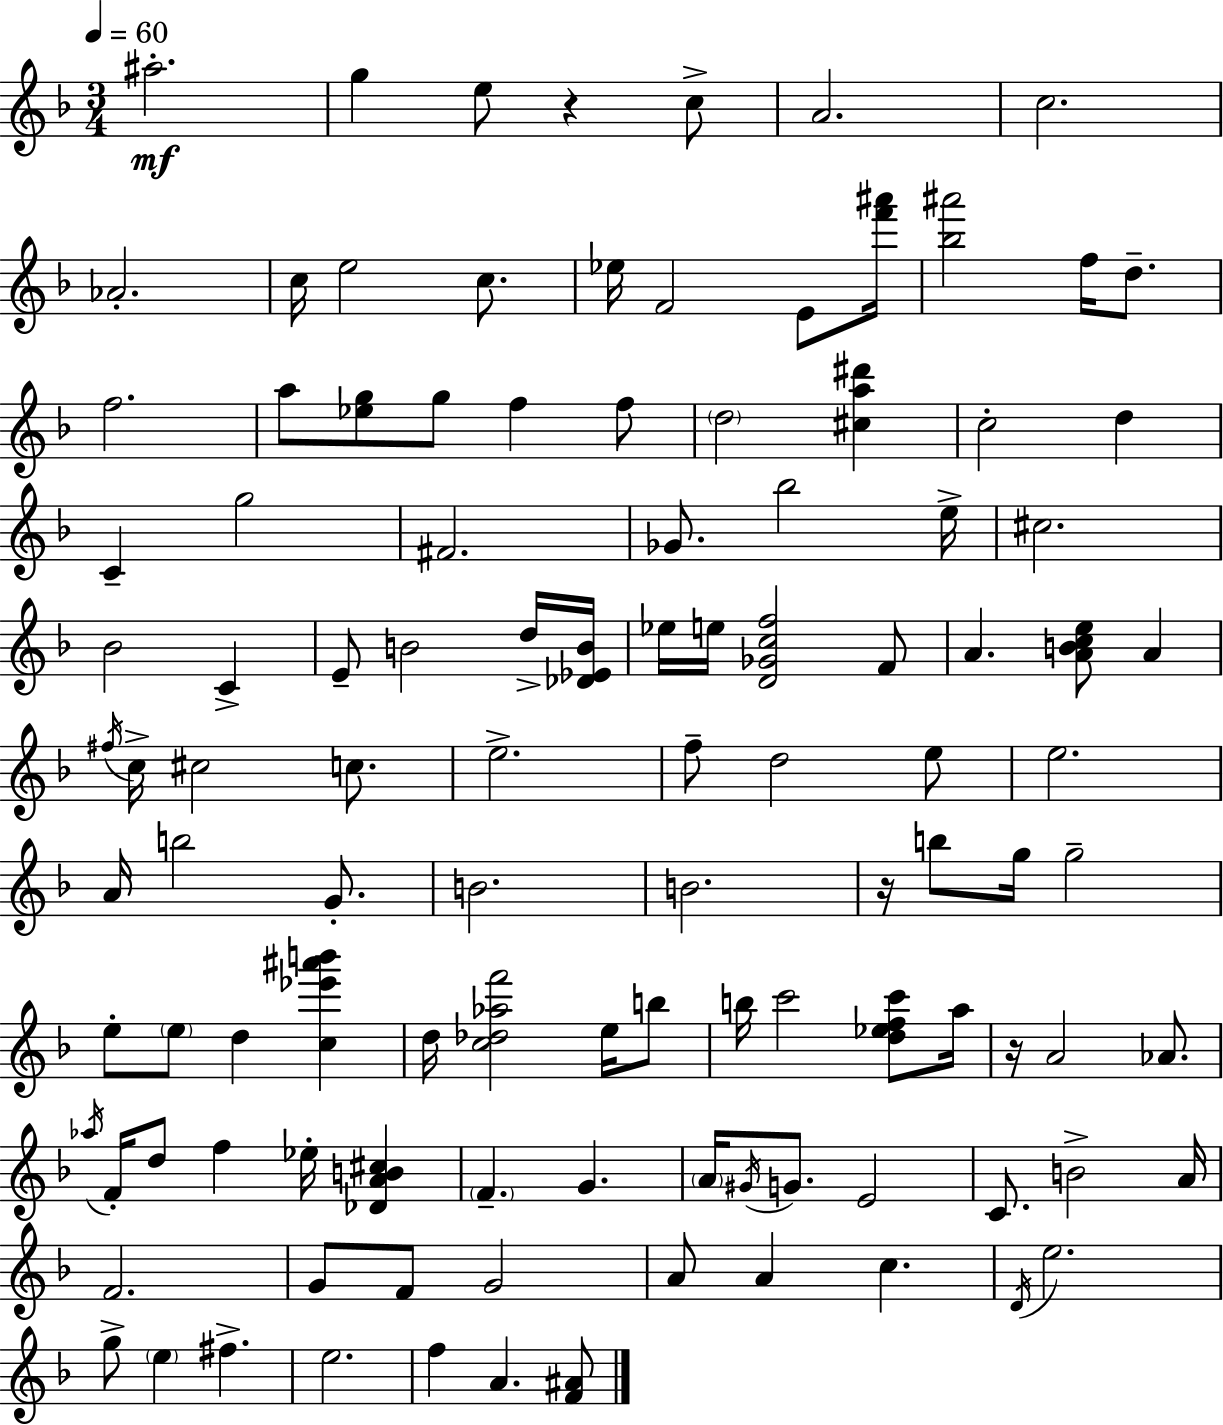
A#5/h. G5/q E5/e R/q C5/e A4/h. C5/h. Ab4/h. C5/s E5/h C5/e. Eb5/s F4/h E4/e [F6,A#6]/s [Bb5,A#6]/h F5/s D5/e. F5/h. A5/e [Eb5,G5]/e G5/e F5/q F5/e D5/h [C#5,A5,D#6]/q C5/h D5/q C4/q G5/h F#4/h. Gb4/e. Bb5/h E5/s C#5/h. Bb4/h C4/q E4/e B4/h D5/s [Db4,Eb4,B4]/s Eb5/s E5/s [D4,Gb4,C5,F5]/h F4/e A4/q. [A4,B4,C5,E5]/e A4/q {F#5/s} C5/s C#5/h C5/e. E5/h. F5/e D5/h E5/e E5/h. A4/s B5/h G4/e. B4/h. B4/h. R/s B5/e G5/s G5/h E5/e E5/e D5/q [C5,Eb6,A#6,B6]/q D5/s [C5,Db5,Ab5,F6]/h E5/s B5/e B5/s C6/h [D5,Eb5,F5,C6]/e A5/s R/s A4/h Ab4/e. {Ab5/s} F4/s D5/e F5/q Eb5/s [Db4,A4,B4,C#5]/q F4/q. G4/q. A4/s {G#4/s} G4/e. E4/h C4/e. B4/h A4/s F4/h. G4/e F4/e G4/h A4/e A4/q C5/q. {D4/s} E5/h. G5/e E5/q F#5/q. E5/h. F5/q A4/q. [F4,A#4]/e